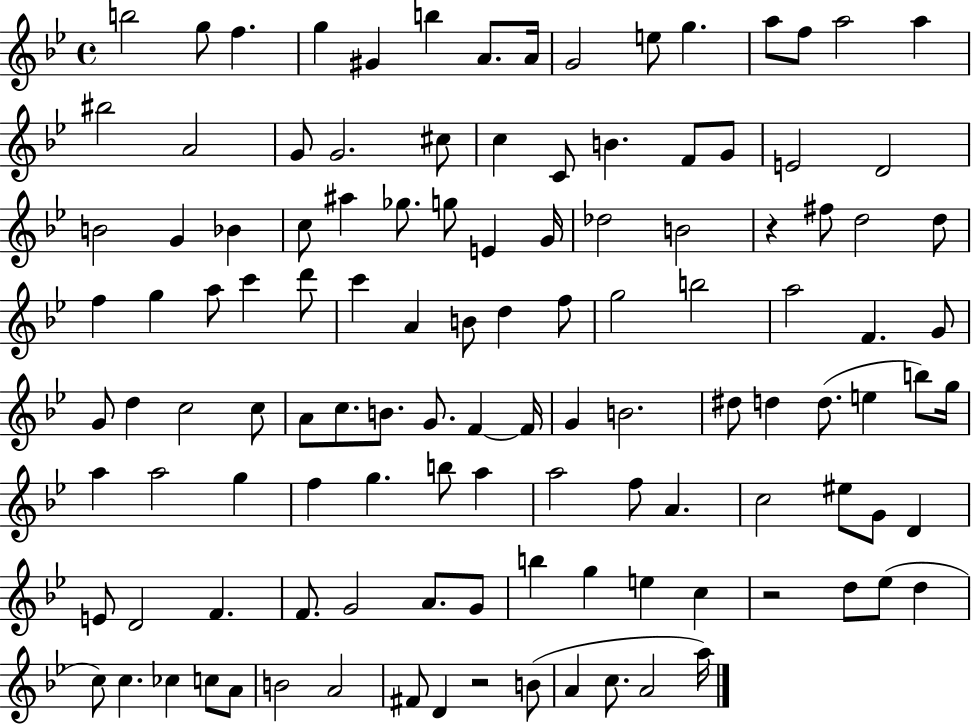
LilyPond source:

{
  \clef treble
  \time 4/4
  \defaultTimeSignature
  \key bes \major
  b''2 g''8 f''4. | g''4 gis'4 b''4 a'8. a'16 | g'2 e''8 g''4. | a''8 f''8 a''2 a''4 | \break bis''2 a'2 | g'8 g'2. cis''8 | c''4 c'8 b'4. f'8 g'8 | e'2 d'2 | \break b'2 g'4 bes'4 | c''8 ais''4 ges''8. g''8 e'4 g'16 | des''2 b'2 | r4 fis''8 d''2 d''8 | \break f''4 g''4 a''8 c'''4 d'''8 | c'''4 a'4 b'8 d''4 f''8 | g''2 b''2 | a''2 f'4. g'8 | \break g'8 d''4 c''2 c''8 | a'8 c''8. b'8. g'8. f'4~ f'16 | g'4 b'2. | dis''8 d''4 d''8.( e''4 b''8) g''16 | \break a''4 a''2 g''4 | f''4 g''4. b''8 a''4 | a''2 f''8 a'4. | c''2 eis''8 g'8 d'4 | \break e'8 d'2 f'4. | f'8. g'2 a'8. g'8 | b''4 g''4 e''4 c''4 | r2 d''8 ees''8( d''4 | \break c''8) c''4. ces''4 c''8 a'8 | b'2 a'2 | fis'8 d'4 r2 b'8( | a'4 c''8. a'2 a''16) | \break \bar "|."
}